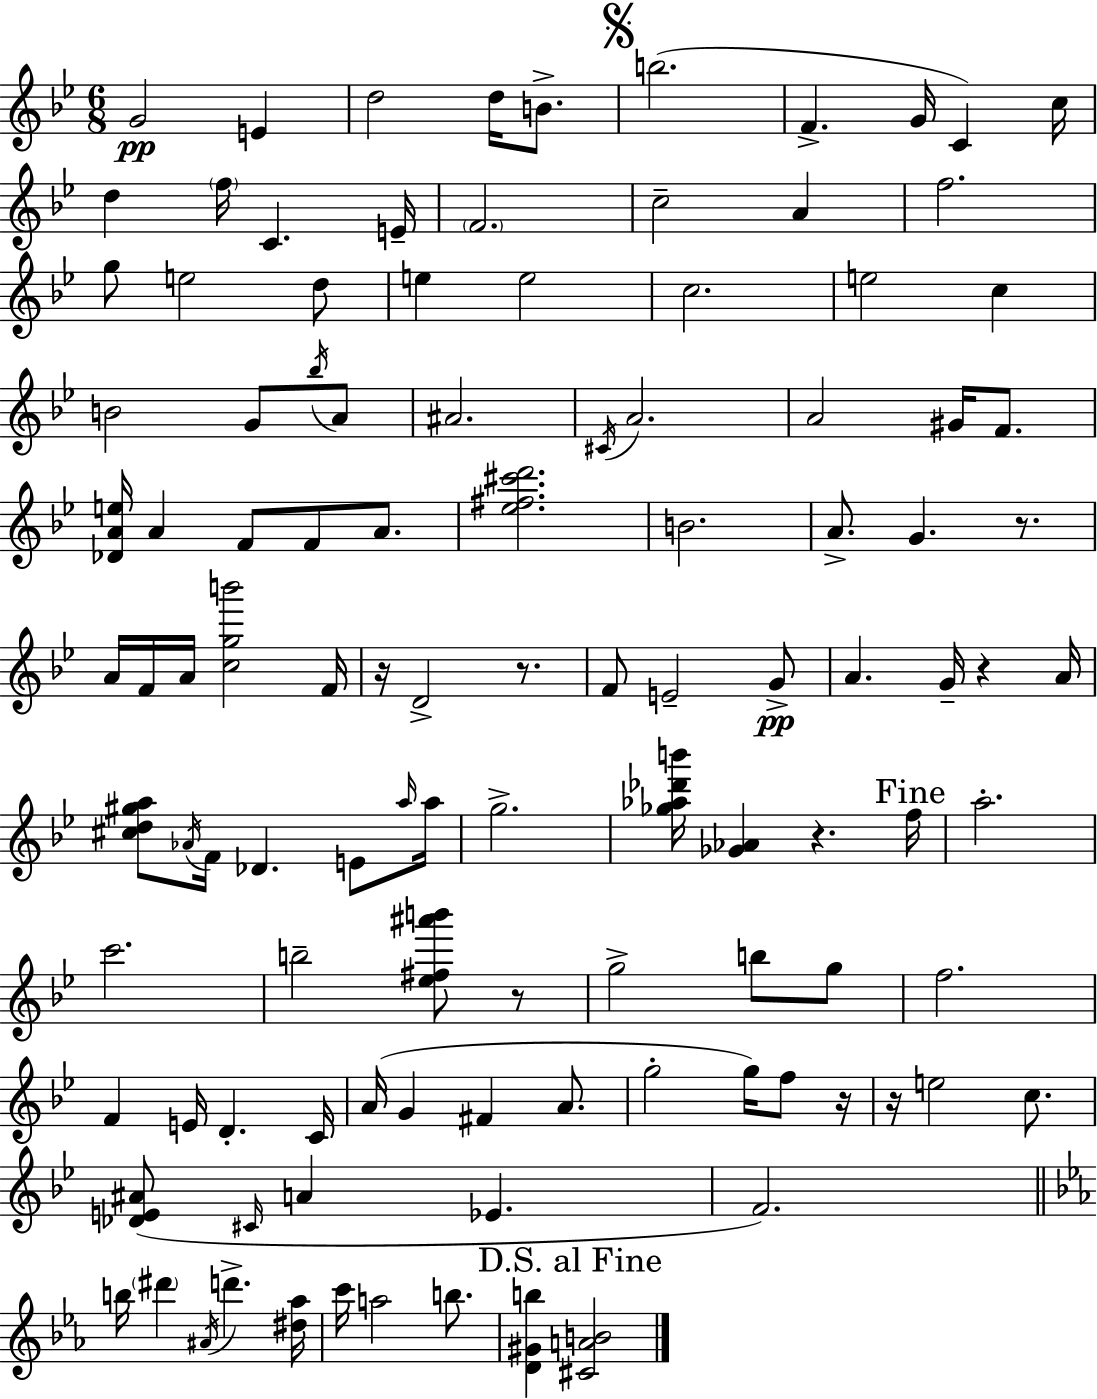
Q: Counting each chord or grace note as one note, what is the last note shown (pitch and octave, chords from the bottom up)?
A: [C#4,A4,B4]